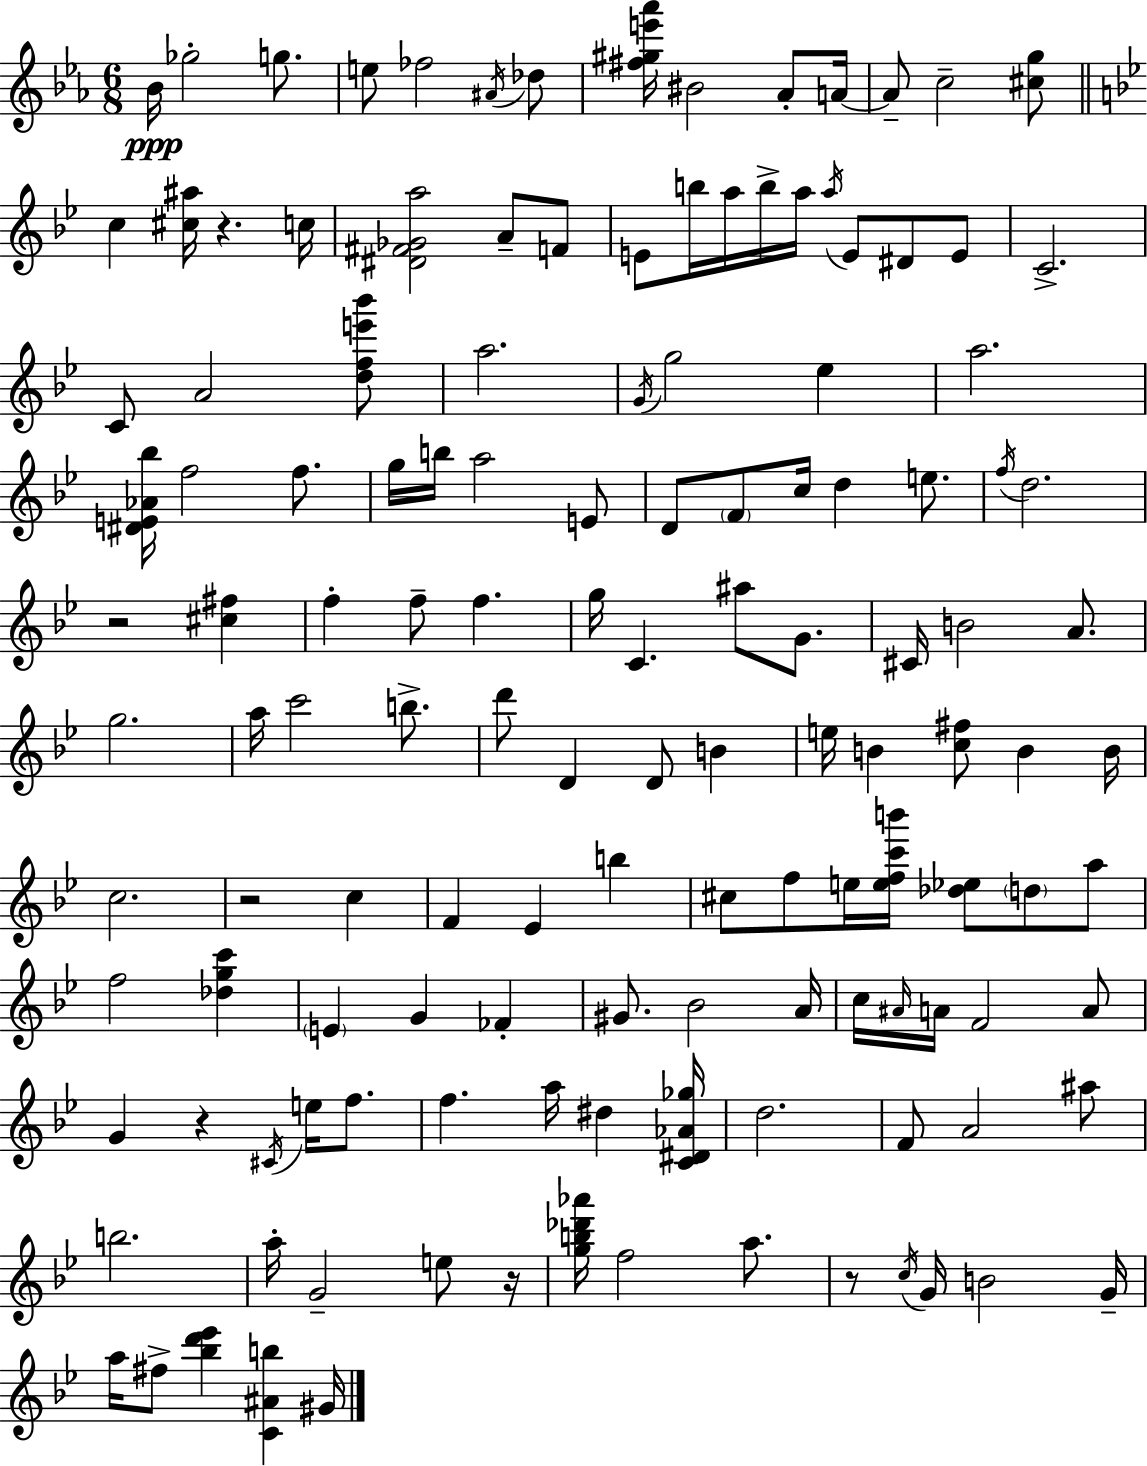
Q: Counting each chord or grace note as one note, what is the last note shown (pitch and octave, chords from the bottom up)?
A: G#4